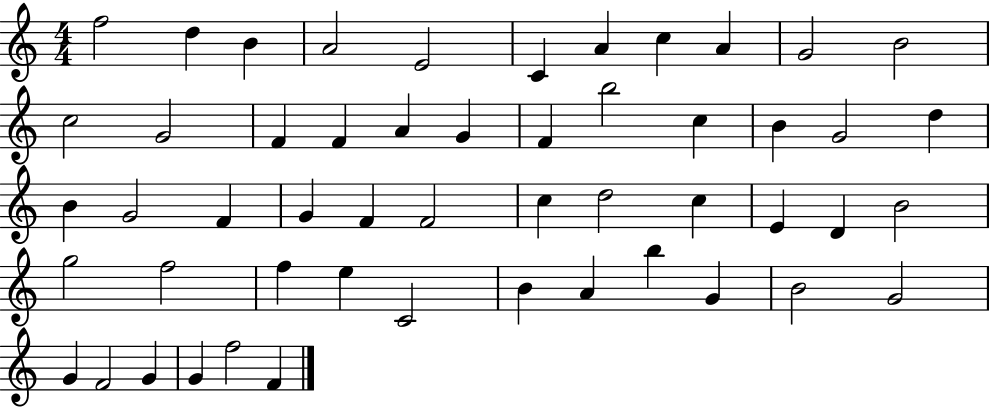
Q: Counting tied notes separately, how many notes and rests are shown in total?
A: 52